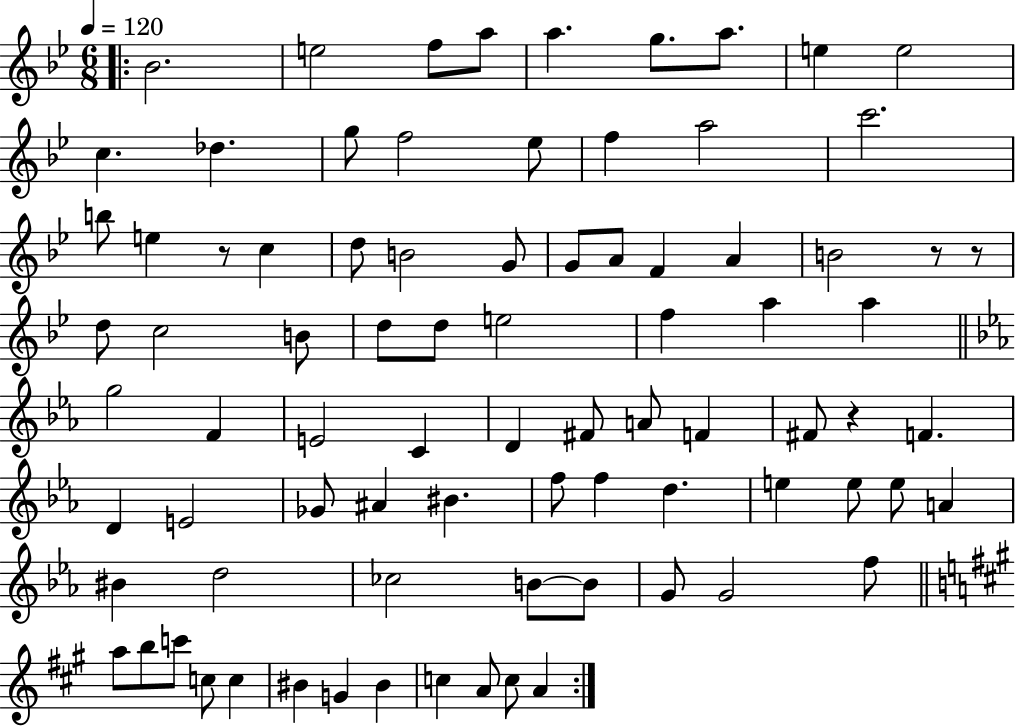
Bb4/h. E5/h F5/e A5/e A5/q. G5/e. A5/e. E5/q E5/h C5/q. Db5/q. G5/e F5/h Eb5/e F5/q A5/h C6/h. B5/e E5/q R/e C5/q D5/e B4/h G4/e G4/e A4/e F4/q A4/q B4/h R/e R/e D5/e C5/h B4/e D5/e D5/e E5/h F5/q A5/q A5/q G5/h F4/q E4/h C4/q D4/q F#4/e A4/e F4/q F#4/e R/q F4/q. D4/q E4/h Gb4/e A#4/q B#4/q. F5/e F5/q D5/q. E5/q E5/e E5/e A4/q B#4/q D5/h Cb5/h B4/e B4/e G4/e G4/h F5/e A5/e B5/e C6/e C5/e C5/q B#4/q G4/q B#4/q C5/q A4/e C5/e A4/q